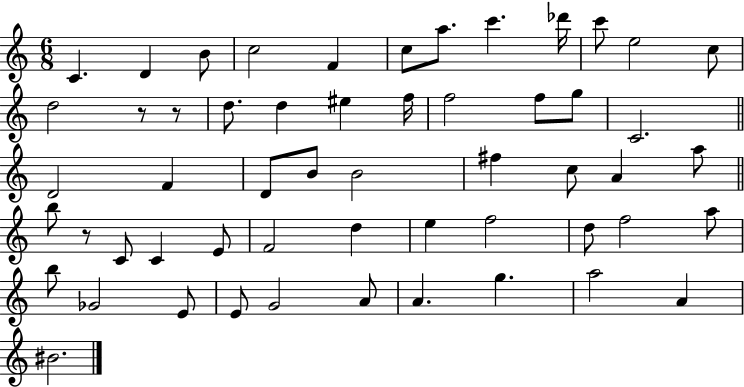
C4/q. D4/q B4/e C5/h F4/q C5/e A5/e. C6/q. Db6/s C6/e E5/h C5/e D5/h R/e R/e D5/e. D5/q E#5/q F5/s F5/h F5/e G5/e C4/h. D4/h F4/q D4/e B4/e B4/h F#5/q C5/e A4/q A5/e B5/e R/e C4/e C4/q E4/e F4/h D5/q E5/q F5/h D5/e F5/h A5/e B5/e Gb4/h E4/e E4/e G4/h A4/e A4/q. G5/q. A5/h A4/q B#4/h.